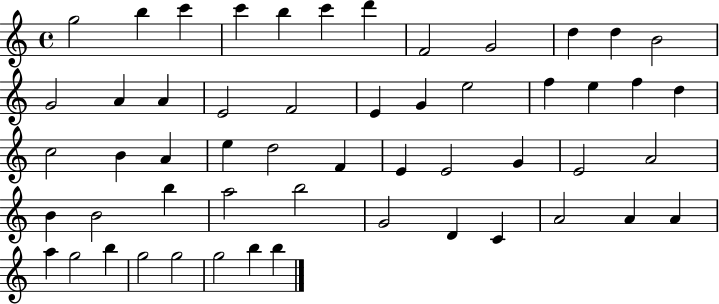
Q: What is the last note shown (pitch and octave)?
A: B5